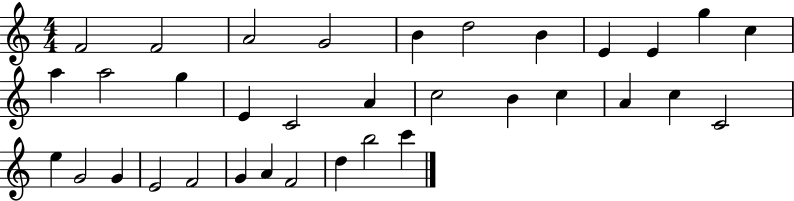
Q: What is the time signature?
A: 4/4